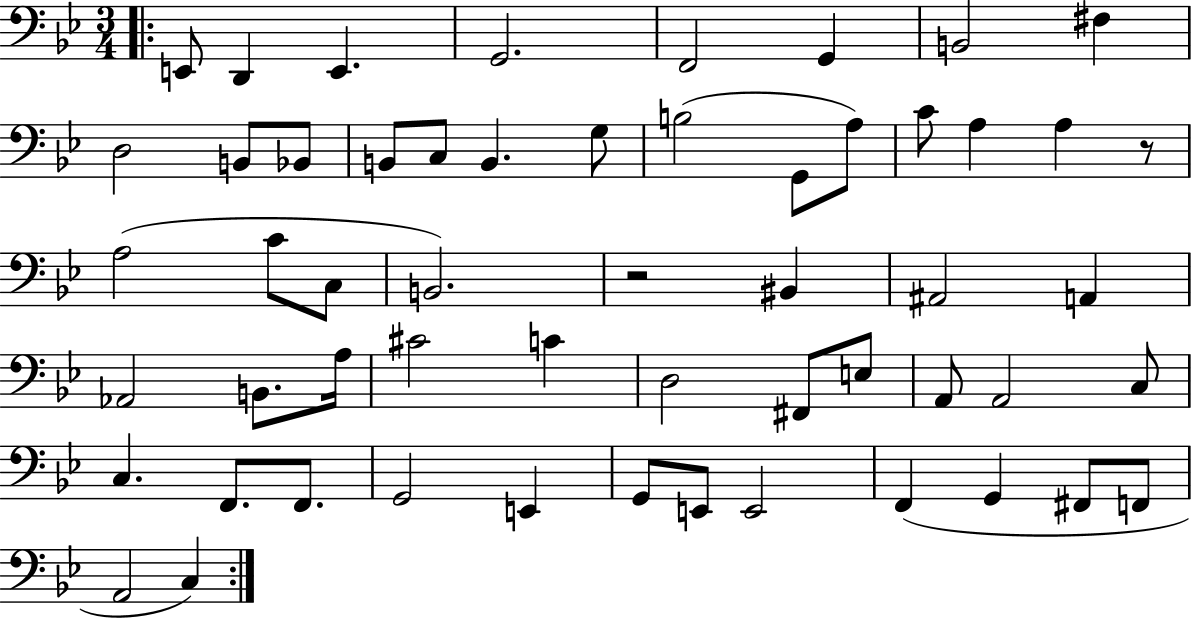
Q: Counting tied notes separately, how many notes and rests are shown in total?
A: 55